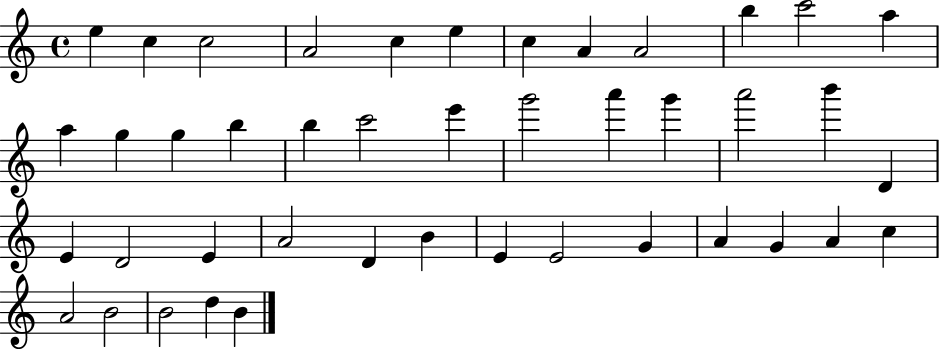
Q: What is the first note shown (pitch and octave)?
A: E5